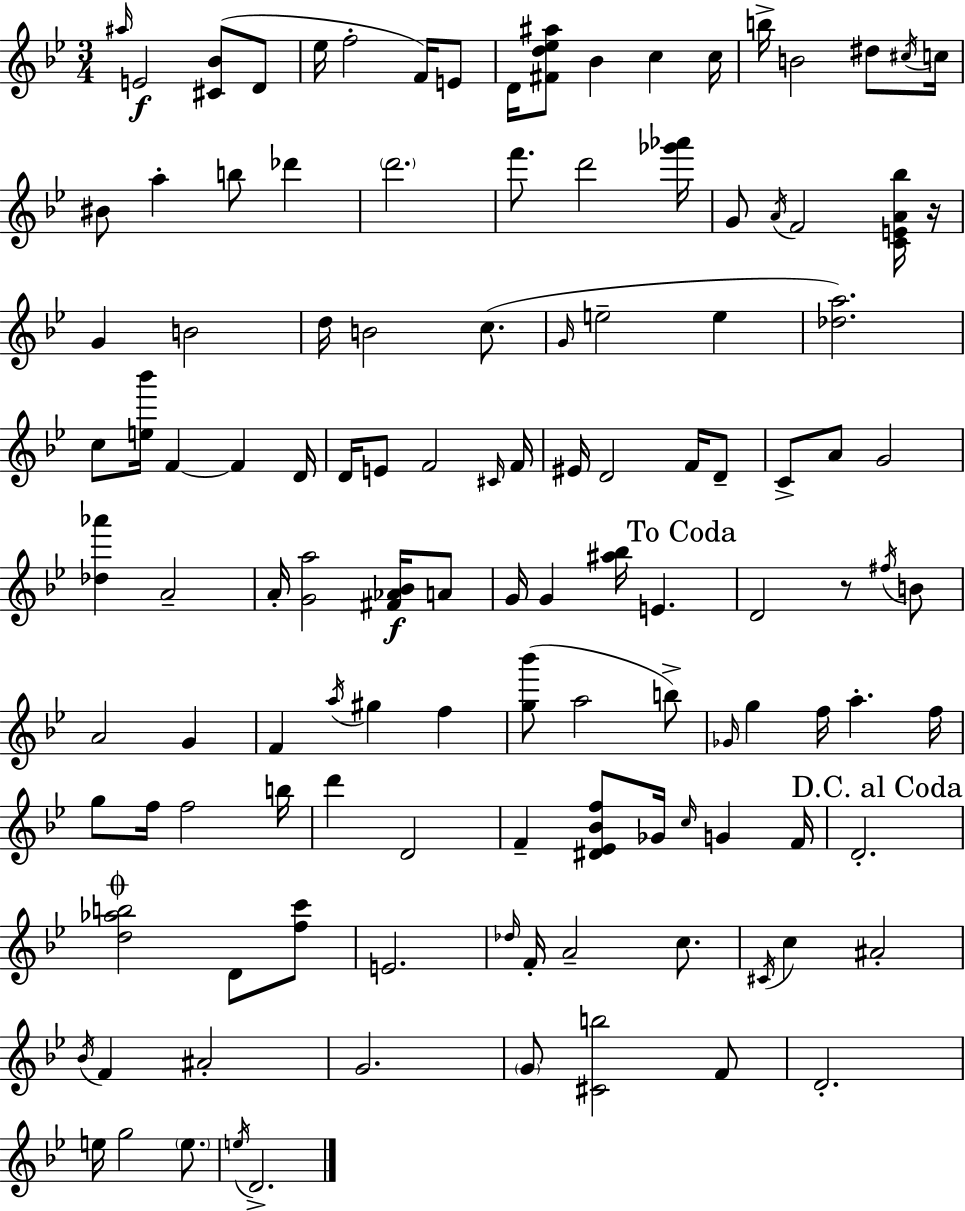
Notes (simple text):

{A#5/s} E4/h [C#4,Bb4]/e D4/e Eb5/s F5/h F4/s E4/e D4/s [F#4,D5,Eb5,A#5]/e Bb4/q C5/q C5/s B5/s B4/h D#5/e {C#5/s} C5/s B#4/e A5/q B5/e Db6/q D6/h. F6/e. D6/h [Gb6,Ab6]/s G4/e {A4/s} F4/h [C4,E4,A4,Bb5]/s R/s G4/q B4/h D5/s B4/h C5/e. {G4/s} E5/h E5/q [Db5,A5]/h. C5/e [E5,Bb6]/s F4/q F4/q D4/s D4/s E4/e F4/h {C#4/s} F4/s E#4/s D4/h F4/s D4/e C4/e A4/e G4/h [Db5,Ab6]/q A4/h A4/s [G4,A5]/h [F#4,Ab4,Bb4]/s A4/e G4/s G4/q [A#5,Bb5]/s E4/q. D4/h R/e {F#5/s} B4/e A4/h G4/q F4/q {A5/s} G#5/q F5/q [G5,Bb6]/e A5/h B5/e {Gb4/s} G5/q F5/s A5/q. F5/s G5/e F5/s F5/h B5/s D6/q D4/h F4/q [D#4,Eb4,Bb4,F5]/e Gb4/s {C5/s} G4/q F4/s D4/h. [D5,Ab5,B5]/h D4/e [F5,C6]/e E4/h. {Db5/s} F4/s A4/h C5/e. {C#4/s} C5/q A#4/h {Bb4/s} F4/q A#4/h G4/h. G4/e [C#4,B5]/h F4/e D4/h. E5/s G5/h E5/e. {E5/s} D4/h.